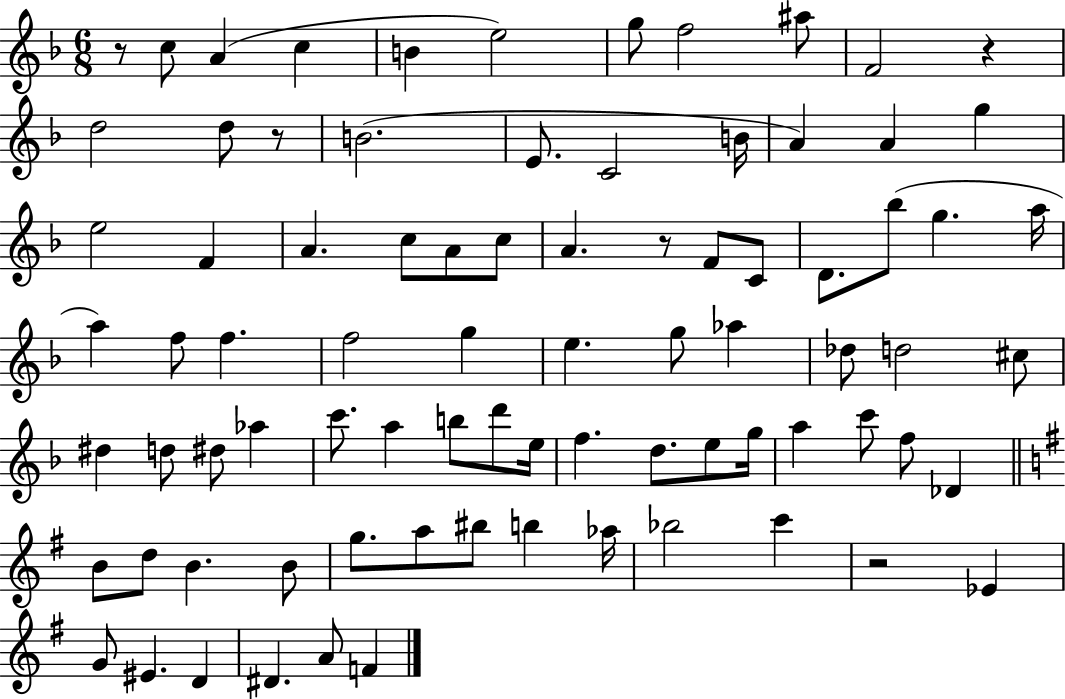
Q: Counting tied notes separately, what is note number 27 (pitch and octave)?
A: C4